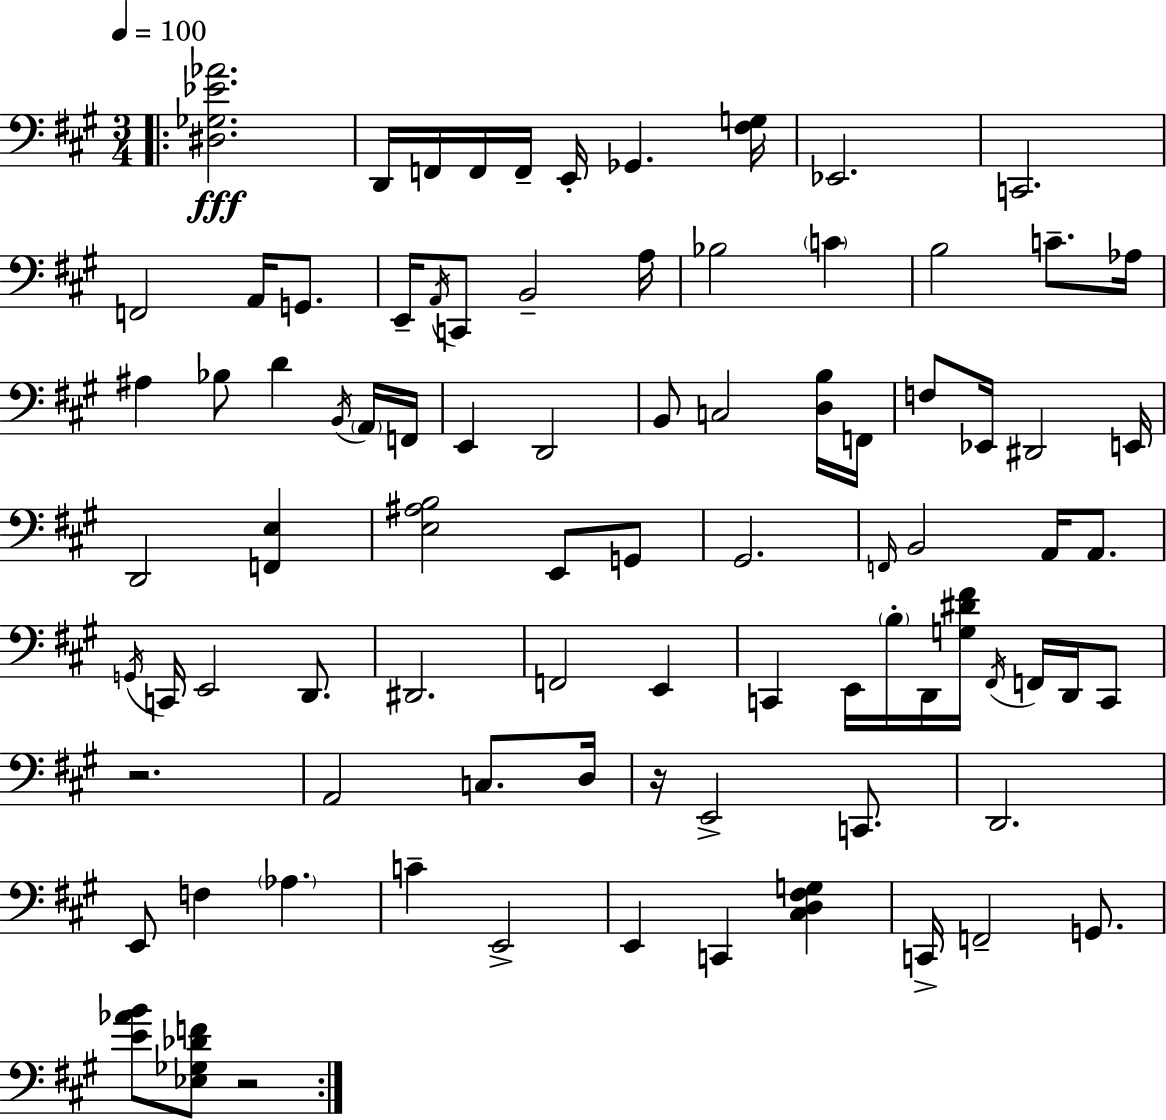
X:1
T:
M:3/4
L:1/8
Q:1/4=100
K:A clef=bass
|: !fff![^D,_G,_E_A]6 | D,,/2 =F,,/2 =F,,/2 !tenuto!=F,,/2 .E,,/2 _G,,3 [^F,=G,]/2 | _E,,6 | =C,,6 |
=F,,4 A,,/2 =G,,3/2 | !tenuto!E,,/2 {/A,,/2} =C,, !tenuto!B,,4 A,/2 | _B,4 =C2 | B,4 !tenuto!=C3/2 _A,/2 |
^A,2 _B, D2 {/=B,,/2} =A,,/2 =F,,/2 | E,,2 D,,4 | B,, =C,4 [D,B,]/2 =F,,/2 | =F, _E,,/2 ^D,,4 =E,,/2 |
D,,4 [=F,,E,]2 | [E,^A,B,]4 E,, =G,, | G,,6 | {=F,,/2} B,,4 A,,/2 A,,3/2 |
{/=G,,/2} =C,,/2 E,,4 D,,3/2 | ^D,,6 | =F,,4 E,,2 | =C,,2 E,,/2 .B,/2 D,,/2 [=G,^DF]/2 {/F,,/2} =F,,/2 =D,,/2 =C,, |
z6 | A,,4 =C,3/2 D,/2 | z/2 !accent!E,,4 =C,,3/2 | D,,6 |
E,, =F,2 _A,3 | !tenuto!=C2 !accent!E,,4 | E,,2 =C,,2 [^C,D,F,=G,]2 | !accent!=C,,/2 !tenuto!=F,,4 =G,,3/2 |
[E_AB] [_E,_G,_D=F] z4 :|